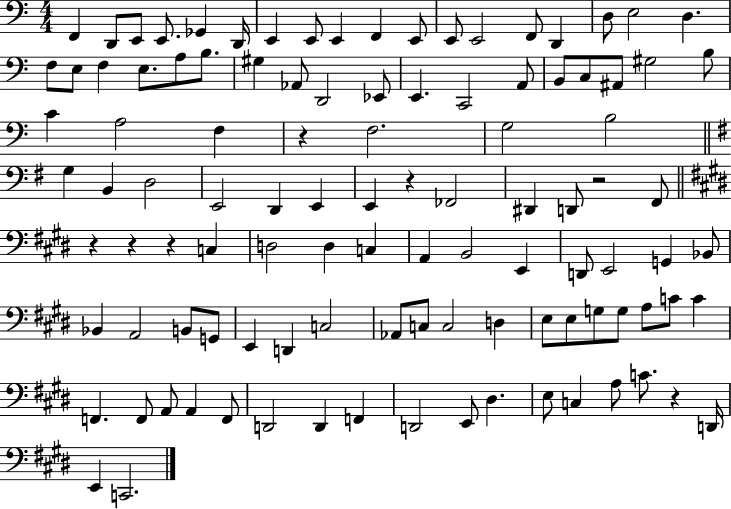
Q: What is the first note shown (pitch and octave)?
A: F2